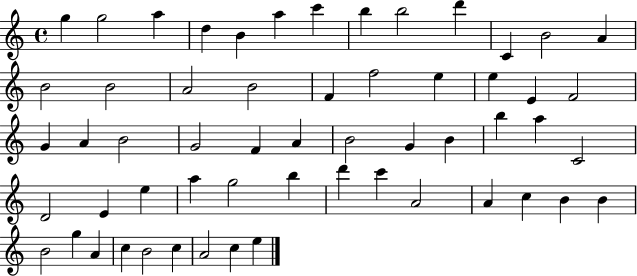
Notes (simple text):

G5/q G5/h A5/q D5/q B4/q A5/q C6/q B5/q B5/h D6/q C4/q B4/h A4/q B4/h B4/h A4/h B4/h F4/q F5/h E5/q E5/q E4/q F4/h G4/q A4/q B4/h G4/h F4/q A4/q B4/h G4/q B4/q B5/q A5/q C4/h D4/h E4/q E5/q A5/q G5/h B5/q D6/q C6/q A4/h A4/q C5/q B4/q B4/q B4/h G5/q A4/q C5/q B4/h C5/q A4/h C5/q E5/q